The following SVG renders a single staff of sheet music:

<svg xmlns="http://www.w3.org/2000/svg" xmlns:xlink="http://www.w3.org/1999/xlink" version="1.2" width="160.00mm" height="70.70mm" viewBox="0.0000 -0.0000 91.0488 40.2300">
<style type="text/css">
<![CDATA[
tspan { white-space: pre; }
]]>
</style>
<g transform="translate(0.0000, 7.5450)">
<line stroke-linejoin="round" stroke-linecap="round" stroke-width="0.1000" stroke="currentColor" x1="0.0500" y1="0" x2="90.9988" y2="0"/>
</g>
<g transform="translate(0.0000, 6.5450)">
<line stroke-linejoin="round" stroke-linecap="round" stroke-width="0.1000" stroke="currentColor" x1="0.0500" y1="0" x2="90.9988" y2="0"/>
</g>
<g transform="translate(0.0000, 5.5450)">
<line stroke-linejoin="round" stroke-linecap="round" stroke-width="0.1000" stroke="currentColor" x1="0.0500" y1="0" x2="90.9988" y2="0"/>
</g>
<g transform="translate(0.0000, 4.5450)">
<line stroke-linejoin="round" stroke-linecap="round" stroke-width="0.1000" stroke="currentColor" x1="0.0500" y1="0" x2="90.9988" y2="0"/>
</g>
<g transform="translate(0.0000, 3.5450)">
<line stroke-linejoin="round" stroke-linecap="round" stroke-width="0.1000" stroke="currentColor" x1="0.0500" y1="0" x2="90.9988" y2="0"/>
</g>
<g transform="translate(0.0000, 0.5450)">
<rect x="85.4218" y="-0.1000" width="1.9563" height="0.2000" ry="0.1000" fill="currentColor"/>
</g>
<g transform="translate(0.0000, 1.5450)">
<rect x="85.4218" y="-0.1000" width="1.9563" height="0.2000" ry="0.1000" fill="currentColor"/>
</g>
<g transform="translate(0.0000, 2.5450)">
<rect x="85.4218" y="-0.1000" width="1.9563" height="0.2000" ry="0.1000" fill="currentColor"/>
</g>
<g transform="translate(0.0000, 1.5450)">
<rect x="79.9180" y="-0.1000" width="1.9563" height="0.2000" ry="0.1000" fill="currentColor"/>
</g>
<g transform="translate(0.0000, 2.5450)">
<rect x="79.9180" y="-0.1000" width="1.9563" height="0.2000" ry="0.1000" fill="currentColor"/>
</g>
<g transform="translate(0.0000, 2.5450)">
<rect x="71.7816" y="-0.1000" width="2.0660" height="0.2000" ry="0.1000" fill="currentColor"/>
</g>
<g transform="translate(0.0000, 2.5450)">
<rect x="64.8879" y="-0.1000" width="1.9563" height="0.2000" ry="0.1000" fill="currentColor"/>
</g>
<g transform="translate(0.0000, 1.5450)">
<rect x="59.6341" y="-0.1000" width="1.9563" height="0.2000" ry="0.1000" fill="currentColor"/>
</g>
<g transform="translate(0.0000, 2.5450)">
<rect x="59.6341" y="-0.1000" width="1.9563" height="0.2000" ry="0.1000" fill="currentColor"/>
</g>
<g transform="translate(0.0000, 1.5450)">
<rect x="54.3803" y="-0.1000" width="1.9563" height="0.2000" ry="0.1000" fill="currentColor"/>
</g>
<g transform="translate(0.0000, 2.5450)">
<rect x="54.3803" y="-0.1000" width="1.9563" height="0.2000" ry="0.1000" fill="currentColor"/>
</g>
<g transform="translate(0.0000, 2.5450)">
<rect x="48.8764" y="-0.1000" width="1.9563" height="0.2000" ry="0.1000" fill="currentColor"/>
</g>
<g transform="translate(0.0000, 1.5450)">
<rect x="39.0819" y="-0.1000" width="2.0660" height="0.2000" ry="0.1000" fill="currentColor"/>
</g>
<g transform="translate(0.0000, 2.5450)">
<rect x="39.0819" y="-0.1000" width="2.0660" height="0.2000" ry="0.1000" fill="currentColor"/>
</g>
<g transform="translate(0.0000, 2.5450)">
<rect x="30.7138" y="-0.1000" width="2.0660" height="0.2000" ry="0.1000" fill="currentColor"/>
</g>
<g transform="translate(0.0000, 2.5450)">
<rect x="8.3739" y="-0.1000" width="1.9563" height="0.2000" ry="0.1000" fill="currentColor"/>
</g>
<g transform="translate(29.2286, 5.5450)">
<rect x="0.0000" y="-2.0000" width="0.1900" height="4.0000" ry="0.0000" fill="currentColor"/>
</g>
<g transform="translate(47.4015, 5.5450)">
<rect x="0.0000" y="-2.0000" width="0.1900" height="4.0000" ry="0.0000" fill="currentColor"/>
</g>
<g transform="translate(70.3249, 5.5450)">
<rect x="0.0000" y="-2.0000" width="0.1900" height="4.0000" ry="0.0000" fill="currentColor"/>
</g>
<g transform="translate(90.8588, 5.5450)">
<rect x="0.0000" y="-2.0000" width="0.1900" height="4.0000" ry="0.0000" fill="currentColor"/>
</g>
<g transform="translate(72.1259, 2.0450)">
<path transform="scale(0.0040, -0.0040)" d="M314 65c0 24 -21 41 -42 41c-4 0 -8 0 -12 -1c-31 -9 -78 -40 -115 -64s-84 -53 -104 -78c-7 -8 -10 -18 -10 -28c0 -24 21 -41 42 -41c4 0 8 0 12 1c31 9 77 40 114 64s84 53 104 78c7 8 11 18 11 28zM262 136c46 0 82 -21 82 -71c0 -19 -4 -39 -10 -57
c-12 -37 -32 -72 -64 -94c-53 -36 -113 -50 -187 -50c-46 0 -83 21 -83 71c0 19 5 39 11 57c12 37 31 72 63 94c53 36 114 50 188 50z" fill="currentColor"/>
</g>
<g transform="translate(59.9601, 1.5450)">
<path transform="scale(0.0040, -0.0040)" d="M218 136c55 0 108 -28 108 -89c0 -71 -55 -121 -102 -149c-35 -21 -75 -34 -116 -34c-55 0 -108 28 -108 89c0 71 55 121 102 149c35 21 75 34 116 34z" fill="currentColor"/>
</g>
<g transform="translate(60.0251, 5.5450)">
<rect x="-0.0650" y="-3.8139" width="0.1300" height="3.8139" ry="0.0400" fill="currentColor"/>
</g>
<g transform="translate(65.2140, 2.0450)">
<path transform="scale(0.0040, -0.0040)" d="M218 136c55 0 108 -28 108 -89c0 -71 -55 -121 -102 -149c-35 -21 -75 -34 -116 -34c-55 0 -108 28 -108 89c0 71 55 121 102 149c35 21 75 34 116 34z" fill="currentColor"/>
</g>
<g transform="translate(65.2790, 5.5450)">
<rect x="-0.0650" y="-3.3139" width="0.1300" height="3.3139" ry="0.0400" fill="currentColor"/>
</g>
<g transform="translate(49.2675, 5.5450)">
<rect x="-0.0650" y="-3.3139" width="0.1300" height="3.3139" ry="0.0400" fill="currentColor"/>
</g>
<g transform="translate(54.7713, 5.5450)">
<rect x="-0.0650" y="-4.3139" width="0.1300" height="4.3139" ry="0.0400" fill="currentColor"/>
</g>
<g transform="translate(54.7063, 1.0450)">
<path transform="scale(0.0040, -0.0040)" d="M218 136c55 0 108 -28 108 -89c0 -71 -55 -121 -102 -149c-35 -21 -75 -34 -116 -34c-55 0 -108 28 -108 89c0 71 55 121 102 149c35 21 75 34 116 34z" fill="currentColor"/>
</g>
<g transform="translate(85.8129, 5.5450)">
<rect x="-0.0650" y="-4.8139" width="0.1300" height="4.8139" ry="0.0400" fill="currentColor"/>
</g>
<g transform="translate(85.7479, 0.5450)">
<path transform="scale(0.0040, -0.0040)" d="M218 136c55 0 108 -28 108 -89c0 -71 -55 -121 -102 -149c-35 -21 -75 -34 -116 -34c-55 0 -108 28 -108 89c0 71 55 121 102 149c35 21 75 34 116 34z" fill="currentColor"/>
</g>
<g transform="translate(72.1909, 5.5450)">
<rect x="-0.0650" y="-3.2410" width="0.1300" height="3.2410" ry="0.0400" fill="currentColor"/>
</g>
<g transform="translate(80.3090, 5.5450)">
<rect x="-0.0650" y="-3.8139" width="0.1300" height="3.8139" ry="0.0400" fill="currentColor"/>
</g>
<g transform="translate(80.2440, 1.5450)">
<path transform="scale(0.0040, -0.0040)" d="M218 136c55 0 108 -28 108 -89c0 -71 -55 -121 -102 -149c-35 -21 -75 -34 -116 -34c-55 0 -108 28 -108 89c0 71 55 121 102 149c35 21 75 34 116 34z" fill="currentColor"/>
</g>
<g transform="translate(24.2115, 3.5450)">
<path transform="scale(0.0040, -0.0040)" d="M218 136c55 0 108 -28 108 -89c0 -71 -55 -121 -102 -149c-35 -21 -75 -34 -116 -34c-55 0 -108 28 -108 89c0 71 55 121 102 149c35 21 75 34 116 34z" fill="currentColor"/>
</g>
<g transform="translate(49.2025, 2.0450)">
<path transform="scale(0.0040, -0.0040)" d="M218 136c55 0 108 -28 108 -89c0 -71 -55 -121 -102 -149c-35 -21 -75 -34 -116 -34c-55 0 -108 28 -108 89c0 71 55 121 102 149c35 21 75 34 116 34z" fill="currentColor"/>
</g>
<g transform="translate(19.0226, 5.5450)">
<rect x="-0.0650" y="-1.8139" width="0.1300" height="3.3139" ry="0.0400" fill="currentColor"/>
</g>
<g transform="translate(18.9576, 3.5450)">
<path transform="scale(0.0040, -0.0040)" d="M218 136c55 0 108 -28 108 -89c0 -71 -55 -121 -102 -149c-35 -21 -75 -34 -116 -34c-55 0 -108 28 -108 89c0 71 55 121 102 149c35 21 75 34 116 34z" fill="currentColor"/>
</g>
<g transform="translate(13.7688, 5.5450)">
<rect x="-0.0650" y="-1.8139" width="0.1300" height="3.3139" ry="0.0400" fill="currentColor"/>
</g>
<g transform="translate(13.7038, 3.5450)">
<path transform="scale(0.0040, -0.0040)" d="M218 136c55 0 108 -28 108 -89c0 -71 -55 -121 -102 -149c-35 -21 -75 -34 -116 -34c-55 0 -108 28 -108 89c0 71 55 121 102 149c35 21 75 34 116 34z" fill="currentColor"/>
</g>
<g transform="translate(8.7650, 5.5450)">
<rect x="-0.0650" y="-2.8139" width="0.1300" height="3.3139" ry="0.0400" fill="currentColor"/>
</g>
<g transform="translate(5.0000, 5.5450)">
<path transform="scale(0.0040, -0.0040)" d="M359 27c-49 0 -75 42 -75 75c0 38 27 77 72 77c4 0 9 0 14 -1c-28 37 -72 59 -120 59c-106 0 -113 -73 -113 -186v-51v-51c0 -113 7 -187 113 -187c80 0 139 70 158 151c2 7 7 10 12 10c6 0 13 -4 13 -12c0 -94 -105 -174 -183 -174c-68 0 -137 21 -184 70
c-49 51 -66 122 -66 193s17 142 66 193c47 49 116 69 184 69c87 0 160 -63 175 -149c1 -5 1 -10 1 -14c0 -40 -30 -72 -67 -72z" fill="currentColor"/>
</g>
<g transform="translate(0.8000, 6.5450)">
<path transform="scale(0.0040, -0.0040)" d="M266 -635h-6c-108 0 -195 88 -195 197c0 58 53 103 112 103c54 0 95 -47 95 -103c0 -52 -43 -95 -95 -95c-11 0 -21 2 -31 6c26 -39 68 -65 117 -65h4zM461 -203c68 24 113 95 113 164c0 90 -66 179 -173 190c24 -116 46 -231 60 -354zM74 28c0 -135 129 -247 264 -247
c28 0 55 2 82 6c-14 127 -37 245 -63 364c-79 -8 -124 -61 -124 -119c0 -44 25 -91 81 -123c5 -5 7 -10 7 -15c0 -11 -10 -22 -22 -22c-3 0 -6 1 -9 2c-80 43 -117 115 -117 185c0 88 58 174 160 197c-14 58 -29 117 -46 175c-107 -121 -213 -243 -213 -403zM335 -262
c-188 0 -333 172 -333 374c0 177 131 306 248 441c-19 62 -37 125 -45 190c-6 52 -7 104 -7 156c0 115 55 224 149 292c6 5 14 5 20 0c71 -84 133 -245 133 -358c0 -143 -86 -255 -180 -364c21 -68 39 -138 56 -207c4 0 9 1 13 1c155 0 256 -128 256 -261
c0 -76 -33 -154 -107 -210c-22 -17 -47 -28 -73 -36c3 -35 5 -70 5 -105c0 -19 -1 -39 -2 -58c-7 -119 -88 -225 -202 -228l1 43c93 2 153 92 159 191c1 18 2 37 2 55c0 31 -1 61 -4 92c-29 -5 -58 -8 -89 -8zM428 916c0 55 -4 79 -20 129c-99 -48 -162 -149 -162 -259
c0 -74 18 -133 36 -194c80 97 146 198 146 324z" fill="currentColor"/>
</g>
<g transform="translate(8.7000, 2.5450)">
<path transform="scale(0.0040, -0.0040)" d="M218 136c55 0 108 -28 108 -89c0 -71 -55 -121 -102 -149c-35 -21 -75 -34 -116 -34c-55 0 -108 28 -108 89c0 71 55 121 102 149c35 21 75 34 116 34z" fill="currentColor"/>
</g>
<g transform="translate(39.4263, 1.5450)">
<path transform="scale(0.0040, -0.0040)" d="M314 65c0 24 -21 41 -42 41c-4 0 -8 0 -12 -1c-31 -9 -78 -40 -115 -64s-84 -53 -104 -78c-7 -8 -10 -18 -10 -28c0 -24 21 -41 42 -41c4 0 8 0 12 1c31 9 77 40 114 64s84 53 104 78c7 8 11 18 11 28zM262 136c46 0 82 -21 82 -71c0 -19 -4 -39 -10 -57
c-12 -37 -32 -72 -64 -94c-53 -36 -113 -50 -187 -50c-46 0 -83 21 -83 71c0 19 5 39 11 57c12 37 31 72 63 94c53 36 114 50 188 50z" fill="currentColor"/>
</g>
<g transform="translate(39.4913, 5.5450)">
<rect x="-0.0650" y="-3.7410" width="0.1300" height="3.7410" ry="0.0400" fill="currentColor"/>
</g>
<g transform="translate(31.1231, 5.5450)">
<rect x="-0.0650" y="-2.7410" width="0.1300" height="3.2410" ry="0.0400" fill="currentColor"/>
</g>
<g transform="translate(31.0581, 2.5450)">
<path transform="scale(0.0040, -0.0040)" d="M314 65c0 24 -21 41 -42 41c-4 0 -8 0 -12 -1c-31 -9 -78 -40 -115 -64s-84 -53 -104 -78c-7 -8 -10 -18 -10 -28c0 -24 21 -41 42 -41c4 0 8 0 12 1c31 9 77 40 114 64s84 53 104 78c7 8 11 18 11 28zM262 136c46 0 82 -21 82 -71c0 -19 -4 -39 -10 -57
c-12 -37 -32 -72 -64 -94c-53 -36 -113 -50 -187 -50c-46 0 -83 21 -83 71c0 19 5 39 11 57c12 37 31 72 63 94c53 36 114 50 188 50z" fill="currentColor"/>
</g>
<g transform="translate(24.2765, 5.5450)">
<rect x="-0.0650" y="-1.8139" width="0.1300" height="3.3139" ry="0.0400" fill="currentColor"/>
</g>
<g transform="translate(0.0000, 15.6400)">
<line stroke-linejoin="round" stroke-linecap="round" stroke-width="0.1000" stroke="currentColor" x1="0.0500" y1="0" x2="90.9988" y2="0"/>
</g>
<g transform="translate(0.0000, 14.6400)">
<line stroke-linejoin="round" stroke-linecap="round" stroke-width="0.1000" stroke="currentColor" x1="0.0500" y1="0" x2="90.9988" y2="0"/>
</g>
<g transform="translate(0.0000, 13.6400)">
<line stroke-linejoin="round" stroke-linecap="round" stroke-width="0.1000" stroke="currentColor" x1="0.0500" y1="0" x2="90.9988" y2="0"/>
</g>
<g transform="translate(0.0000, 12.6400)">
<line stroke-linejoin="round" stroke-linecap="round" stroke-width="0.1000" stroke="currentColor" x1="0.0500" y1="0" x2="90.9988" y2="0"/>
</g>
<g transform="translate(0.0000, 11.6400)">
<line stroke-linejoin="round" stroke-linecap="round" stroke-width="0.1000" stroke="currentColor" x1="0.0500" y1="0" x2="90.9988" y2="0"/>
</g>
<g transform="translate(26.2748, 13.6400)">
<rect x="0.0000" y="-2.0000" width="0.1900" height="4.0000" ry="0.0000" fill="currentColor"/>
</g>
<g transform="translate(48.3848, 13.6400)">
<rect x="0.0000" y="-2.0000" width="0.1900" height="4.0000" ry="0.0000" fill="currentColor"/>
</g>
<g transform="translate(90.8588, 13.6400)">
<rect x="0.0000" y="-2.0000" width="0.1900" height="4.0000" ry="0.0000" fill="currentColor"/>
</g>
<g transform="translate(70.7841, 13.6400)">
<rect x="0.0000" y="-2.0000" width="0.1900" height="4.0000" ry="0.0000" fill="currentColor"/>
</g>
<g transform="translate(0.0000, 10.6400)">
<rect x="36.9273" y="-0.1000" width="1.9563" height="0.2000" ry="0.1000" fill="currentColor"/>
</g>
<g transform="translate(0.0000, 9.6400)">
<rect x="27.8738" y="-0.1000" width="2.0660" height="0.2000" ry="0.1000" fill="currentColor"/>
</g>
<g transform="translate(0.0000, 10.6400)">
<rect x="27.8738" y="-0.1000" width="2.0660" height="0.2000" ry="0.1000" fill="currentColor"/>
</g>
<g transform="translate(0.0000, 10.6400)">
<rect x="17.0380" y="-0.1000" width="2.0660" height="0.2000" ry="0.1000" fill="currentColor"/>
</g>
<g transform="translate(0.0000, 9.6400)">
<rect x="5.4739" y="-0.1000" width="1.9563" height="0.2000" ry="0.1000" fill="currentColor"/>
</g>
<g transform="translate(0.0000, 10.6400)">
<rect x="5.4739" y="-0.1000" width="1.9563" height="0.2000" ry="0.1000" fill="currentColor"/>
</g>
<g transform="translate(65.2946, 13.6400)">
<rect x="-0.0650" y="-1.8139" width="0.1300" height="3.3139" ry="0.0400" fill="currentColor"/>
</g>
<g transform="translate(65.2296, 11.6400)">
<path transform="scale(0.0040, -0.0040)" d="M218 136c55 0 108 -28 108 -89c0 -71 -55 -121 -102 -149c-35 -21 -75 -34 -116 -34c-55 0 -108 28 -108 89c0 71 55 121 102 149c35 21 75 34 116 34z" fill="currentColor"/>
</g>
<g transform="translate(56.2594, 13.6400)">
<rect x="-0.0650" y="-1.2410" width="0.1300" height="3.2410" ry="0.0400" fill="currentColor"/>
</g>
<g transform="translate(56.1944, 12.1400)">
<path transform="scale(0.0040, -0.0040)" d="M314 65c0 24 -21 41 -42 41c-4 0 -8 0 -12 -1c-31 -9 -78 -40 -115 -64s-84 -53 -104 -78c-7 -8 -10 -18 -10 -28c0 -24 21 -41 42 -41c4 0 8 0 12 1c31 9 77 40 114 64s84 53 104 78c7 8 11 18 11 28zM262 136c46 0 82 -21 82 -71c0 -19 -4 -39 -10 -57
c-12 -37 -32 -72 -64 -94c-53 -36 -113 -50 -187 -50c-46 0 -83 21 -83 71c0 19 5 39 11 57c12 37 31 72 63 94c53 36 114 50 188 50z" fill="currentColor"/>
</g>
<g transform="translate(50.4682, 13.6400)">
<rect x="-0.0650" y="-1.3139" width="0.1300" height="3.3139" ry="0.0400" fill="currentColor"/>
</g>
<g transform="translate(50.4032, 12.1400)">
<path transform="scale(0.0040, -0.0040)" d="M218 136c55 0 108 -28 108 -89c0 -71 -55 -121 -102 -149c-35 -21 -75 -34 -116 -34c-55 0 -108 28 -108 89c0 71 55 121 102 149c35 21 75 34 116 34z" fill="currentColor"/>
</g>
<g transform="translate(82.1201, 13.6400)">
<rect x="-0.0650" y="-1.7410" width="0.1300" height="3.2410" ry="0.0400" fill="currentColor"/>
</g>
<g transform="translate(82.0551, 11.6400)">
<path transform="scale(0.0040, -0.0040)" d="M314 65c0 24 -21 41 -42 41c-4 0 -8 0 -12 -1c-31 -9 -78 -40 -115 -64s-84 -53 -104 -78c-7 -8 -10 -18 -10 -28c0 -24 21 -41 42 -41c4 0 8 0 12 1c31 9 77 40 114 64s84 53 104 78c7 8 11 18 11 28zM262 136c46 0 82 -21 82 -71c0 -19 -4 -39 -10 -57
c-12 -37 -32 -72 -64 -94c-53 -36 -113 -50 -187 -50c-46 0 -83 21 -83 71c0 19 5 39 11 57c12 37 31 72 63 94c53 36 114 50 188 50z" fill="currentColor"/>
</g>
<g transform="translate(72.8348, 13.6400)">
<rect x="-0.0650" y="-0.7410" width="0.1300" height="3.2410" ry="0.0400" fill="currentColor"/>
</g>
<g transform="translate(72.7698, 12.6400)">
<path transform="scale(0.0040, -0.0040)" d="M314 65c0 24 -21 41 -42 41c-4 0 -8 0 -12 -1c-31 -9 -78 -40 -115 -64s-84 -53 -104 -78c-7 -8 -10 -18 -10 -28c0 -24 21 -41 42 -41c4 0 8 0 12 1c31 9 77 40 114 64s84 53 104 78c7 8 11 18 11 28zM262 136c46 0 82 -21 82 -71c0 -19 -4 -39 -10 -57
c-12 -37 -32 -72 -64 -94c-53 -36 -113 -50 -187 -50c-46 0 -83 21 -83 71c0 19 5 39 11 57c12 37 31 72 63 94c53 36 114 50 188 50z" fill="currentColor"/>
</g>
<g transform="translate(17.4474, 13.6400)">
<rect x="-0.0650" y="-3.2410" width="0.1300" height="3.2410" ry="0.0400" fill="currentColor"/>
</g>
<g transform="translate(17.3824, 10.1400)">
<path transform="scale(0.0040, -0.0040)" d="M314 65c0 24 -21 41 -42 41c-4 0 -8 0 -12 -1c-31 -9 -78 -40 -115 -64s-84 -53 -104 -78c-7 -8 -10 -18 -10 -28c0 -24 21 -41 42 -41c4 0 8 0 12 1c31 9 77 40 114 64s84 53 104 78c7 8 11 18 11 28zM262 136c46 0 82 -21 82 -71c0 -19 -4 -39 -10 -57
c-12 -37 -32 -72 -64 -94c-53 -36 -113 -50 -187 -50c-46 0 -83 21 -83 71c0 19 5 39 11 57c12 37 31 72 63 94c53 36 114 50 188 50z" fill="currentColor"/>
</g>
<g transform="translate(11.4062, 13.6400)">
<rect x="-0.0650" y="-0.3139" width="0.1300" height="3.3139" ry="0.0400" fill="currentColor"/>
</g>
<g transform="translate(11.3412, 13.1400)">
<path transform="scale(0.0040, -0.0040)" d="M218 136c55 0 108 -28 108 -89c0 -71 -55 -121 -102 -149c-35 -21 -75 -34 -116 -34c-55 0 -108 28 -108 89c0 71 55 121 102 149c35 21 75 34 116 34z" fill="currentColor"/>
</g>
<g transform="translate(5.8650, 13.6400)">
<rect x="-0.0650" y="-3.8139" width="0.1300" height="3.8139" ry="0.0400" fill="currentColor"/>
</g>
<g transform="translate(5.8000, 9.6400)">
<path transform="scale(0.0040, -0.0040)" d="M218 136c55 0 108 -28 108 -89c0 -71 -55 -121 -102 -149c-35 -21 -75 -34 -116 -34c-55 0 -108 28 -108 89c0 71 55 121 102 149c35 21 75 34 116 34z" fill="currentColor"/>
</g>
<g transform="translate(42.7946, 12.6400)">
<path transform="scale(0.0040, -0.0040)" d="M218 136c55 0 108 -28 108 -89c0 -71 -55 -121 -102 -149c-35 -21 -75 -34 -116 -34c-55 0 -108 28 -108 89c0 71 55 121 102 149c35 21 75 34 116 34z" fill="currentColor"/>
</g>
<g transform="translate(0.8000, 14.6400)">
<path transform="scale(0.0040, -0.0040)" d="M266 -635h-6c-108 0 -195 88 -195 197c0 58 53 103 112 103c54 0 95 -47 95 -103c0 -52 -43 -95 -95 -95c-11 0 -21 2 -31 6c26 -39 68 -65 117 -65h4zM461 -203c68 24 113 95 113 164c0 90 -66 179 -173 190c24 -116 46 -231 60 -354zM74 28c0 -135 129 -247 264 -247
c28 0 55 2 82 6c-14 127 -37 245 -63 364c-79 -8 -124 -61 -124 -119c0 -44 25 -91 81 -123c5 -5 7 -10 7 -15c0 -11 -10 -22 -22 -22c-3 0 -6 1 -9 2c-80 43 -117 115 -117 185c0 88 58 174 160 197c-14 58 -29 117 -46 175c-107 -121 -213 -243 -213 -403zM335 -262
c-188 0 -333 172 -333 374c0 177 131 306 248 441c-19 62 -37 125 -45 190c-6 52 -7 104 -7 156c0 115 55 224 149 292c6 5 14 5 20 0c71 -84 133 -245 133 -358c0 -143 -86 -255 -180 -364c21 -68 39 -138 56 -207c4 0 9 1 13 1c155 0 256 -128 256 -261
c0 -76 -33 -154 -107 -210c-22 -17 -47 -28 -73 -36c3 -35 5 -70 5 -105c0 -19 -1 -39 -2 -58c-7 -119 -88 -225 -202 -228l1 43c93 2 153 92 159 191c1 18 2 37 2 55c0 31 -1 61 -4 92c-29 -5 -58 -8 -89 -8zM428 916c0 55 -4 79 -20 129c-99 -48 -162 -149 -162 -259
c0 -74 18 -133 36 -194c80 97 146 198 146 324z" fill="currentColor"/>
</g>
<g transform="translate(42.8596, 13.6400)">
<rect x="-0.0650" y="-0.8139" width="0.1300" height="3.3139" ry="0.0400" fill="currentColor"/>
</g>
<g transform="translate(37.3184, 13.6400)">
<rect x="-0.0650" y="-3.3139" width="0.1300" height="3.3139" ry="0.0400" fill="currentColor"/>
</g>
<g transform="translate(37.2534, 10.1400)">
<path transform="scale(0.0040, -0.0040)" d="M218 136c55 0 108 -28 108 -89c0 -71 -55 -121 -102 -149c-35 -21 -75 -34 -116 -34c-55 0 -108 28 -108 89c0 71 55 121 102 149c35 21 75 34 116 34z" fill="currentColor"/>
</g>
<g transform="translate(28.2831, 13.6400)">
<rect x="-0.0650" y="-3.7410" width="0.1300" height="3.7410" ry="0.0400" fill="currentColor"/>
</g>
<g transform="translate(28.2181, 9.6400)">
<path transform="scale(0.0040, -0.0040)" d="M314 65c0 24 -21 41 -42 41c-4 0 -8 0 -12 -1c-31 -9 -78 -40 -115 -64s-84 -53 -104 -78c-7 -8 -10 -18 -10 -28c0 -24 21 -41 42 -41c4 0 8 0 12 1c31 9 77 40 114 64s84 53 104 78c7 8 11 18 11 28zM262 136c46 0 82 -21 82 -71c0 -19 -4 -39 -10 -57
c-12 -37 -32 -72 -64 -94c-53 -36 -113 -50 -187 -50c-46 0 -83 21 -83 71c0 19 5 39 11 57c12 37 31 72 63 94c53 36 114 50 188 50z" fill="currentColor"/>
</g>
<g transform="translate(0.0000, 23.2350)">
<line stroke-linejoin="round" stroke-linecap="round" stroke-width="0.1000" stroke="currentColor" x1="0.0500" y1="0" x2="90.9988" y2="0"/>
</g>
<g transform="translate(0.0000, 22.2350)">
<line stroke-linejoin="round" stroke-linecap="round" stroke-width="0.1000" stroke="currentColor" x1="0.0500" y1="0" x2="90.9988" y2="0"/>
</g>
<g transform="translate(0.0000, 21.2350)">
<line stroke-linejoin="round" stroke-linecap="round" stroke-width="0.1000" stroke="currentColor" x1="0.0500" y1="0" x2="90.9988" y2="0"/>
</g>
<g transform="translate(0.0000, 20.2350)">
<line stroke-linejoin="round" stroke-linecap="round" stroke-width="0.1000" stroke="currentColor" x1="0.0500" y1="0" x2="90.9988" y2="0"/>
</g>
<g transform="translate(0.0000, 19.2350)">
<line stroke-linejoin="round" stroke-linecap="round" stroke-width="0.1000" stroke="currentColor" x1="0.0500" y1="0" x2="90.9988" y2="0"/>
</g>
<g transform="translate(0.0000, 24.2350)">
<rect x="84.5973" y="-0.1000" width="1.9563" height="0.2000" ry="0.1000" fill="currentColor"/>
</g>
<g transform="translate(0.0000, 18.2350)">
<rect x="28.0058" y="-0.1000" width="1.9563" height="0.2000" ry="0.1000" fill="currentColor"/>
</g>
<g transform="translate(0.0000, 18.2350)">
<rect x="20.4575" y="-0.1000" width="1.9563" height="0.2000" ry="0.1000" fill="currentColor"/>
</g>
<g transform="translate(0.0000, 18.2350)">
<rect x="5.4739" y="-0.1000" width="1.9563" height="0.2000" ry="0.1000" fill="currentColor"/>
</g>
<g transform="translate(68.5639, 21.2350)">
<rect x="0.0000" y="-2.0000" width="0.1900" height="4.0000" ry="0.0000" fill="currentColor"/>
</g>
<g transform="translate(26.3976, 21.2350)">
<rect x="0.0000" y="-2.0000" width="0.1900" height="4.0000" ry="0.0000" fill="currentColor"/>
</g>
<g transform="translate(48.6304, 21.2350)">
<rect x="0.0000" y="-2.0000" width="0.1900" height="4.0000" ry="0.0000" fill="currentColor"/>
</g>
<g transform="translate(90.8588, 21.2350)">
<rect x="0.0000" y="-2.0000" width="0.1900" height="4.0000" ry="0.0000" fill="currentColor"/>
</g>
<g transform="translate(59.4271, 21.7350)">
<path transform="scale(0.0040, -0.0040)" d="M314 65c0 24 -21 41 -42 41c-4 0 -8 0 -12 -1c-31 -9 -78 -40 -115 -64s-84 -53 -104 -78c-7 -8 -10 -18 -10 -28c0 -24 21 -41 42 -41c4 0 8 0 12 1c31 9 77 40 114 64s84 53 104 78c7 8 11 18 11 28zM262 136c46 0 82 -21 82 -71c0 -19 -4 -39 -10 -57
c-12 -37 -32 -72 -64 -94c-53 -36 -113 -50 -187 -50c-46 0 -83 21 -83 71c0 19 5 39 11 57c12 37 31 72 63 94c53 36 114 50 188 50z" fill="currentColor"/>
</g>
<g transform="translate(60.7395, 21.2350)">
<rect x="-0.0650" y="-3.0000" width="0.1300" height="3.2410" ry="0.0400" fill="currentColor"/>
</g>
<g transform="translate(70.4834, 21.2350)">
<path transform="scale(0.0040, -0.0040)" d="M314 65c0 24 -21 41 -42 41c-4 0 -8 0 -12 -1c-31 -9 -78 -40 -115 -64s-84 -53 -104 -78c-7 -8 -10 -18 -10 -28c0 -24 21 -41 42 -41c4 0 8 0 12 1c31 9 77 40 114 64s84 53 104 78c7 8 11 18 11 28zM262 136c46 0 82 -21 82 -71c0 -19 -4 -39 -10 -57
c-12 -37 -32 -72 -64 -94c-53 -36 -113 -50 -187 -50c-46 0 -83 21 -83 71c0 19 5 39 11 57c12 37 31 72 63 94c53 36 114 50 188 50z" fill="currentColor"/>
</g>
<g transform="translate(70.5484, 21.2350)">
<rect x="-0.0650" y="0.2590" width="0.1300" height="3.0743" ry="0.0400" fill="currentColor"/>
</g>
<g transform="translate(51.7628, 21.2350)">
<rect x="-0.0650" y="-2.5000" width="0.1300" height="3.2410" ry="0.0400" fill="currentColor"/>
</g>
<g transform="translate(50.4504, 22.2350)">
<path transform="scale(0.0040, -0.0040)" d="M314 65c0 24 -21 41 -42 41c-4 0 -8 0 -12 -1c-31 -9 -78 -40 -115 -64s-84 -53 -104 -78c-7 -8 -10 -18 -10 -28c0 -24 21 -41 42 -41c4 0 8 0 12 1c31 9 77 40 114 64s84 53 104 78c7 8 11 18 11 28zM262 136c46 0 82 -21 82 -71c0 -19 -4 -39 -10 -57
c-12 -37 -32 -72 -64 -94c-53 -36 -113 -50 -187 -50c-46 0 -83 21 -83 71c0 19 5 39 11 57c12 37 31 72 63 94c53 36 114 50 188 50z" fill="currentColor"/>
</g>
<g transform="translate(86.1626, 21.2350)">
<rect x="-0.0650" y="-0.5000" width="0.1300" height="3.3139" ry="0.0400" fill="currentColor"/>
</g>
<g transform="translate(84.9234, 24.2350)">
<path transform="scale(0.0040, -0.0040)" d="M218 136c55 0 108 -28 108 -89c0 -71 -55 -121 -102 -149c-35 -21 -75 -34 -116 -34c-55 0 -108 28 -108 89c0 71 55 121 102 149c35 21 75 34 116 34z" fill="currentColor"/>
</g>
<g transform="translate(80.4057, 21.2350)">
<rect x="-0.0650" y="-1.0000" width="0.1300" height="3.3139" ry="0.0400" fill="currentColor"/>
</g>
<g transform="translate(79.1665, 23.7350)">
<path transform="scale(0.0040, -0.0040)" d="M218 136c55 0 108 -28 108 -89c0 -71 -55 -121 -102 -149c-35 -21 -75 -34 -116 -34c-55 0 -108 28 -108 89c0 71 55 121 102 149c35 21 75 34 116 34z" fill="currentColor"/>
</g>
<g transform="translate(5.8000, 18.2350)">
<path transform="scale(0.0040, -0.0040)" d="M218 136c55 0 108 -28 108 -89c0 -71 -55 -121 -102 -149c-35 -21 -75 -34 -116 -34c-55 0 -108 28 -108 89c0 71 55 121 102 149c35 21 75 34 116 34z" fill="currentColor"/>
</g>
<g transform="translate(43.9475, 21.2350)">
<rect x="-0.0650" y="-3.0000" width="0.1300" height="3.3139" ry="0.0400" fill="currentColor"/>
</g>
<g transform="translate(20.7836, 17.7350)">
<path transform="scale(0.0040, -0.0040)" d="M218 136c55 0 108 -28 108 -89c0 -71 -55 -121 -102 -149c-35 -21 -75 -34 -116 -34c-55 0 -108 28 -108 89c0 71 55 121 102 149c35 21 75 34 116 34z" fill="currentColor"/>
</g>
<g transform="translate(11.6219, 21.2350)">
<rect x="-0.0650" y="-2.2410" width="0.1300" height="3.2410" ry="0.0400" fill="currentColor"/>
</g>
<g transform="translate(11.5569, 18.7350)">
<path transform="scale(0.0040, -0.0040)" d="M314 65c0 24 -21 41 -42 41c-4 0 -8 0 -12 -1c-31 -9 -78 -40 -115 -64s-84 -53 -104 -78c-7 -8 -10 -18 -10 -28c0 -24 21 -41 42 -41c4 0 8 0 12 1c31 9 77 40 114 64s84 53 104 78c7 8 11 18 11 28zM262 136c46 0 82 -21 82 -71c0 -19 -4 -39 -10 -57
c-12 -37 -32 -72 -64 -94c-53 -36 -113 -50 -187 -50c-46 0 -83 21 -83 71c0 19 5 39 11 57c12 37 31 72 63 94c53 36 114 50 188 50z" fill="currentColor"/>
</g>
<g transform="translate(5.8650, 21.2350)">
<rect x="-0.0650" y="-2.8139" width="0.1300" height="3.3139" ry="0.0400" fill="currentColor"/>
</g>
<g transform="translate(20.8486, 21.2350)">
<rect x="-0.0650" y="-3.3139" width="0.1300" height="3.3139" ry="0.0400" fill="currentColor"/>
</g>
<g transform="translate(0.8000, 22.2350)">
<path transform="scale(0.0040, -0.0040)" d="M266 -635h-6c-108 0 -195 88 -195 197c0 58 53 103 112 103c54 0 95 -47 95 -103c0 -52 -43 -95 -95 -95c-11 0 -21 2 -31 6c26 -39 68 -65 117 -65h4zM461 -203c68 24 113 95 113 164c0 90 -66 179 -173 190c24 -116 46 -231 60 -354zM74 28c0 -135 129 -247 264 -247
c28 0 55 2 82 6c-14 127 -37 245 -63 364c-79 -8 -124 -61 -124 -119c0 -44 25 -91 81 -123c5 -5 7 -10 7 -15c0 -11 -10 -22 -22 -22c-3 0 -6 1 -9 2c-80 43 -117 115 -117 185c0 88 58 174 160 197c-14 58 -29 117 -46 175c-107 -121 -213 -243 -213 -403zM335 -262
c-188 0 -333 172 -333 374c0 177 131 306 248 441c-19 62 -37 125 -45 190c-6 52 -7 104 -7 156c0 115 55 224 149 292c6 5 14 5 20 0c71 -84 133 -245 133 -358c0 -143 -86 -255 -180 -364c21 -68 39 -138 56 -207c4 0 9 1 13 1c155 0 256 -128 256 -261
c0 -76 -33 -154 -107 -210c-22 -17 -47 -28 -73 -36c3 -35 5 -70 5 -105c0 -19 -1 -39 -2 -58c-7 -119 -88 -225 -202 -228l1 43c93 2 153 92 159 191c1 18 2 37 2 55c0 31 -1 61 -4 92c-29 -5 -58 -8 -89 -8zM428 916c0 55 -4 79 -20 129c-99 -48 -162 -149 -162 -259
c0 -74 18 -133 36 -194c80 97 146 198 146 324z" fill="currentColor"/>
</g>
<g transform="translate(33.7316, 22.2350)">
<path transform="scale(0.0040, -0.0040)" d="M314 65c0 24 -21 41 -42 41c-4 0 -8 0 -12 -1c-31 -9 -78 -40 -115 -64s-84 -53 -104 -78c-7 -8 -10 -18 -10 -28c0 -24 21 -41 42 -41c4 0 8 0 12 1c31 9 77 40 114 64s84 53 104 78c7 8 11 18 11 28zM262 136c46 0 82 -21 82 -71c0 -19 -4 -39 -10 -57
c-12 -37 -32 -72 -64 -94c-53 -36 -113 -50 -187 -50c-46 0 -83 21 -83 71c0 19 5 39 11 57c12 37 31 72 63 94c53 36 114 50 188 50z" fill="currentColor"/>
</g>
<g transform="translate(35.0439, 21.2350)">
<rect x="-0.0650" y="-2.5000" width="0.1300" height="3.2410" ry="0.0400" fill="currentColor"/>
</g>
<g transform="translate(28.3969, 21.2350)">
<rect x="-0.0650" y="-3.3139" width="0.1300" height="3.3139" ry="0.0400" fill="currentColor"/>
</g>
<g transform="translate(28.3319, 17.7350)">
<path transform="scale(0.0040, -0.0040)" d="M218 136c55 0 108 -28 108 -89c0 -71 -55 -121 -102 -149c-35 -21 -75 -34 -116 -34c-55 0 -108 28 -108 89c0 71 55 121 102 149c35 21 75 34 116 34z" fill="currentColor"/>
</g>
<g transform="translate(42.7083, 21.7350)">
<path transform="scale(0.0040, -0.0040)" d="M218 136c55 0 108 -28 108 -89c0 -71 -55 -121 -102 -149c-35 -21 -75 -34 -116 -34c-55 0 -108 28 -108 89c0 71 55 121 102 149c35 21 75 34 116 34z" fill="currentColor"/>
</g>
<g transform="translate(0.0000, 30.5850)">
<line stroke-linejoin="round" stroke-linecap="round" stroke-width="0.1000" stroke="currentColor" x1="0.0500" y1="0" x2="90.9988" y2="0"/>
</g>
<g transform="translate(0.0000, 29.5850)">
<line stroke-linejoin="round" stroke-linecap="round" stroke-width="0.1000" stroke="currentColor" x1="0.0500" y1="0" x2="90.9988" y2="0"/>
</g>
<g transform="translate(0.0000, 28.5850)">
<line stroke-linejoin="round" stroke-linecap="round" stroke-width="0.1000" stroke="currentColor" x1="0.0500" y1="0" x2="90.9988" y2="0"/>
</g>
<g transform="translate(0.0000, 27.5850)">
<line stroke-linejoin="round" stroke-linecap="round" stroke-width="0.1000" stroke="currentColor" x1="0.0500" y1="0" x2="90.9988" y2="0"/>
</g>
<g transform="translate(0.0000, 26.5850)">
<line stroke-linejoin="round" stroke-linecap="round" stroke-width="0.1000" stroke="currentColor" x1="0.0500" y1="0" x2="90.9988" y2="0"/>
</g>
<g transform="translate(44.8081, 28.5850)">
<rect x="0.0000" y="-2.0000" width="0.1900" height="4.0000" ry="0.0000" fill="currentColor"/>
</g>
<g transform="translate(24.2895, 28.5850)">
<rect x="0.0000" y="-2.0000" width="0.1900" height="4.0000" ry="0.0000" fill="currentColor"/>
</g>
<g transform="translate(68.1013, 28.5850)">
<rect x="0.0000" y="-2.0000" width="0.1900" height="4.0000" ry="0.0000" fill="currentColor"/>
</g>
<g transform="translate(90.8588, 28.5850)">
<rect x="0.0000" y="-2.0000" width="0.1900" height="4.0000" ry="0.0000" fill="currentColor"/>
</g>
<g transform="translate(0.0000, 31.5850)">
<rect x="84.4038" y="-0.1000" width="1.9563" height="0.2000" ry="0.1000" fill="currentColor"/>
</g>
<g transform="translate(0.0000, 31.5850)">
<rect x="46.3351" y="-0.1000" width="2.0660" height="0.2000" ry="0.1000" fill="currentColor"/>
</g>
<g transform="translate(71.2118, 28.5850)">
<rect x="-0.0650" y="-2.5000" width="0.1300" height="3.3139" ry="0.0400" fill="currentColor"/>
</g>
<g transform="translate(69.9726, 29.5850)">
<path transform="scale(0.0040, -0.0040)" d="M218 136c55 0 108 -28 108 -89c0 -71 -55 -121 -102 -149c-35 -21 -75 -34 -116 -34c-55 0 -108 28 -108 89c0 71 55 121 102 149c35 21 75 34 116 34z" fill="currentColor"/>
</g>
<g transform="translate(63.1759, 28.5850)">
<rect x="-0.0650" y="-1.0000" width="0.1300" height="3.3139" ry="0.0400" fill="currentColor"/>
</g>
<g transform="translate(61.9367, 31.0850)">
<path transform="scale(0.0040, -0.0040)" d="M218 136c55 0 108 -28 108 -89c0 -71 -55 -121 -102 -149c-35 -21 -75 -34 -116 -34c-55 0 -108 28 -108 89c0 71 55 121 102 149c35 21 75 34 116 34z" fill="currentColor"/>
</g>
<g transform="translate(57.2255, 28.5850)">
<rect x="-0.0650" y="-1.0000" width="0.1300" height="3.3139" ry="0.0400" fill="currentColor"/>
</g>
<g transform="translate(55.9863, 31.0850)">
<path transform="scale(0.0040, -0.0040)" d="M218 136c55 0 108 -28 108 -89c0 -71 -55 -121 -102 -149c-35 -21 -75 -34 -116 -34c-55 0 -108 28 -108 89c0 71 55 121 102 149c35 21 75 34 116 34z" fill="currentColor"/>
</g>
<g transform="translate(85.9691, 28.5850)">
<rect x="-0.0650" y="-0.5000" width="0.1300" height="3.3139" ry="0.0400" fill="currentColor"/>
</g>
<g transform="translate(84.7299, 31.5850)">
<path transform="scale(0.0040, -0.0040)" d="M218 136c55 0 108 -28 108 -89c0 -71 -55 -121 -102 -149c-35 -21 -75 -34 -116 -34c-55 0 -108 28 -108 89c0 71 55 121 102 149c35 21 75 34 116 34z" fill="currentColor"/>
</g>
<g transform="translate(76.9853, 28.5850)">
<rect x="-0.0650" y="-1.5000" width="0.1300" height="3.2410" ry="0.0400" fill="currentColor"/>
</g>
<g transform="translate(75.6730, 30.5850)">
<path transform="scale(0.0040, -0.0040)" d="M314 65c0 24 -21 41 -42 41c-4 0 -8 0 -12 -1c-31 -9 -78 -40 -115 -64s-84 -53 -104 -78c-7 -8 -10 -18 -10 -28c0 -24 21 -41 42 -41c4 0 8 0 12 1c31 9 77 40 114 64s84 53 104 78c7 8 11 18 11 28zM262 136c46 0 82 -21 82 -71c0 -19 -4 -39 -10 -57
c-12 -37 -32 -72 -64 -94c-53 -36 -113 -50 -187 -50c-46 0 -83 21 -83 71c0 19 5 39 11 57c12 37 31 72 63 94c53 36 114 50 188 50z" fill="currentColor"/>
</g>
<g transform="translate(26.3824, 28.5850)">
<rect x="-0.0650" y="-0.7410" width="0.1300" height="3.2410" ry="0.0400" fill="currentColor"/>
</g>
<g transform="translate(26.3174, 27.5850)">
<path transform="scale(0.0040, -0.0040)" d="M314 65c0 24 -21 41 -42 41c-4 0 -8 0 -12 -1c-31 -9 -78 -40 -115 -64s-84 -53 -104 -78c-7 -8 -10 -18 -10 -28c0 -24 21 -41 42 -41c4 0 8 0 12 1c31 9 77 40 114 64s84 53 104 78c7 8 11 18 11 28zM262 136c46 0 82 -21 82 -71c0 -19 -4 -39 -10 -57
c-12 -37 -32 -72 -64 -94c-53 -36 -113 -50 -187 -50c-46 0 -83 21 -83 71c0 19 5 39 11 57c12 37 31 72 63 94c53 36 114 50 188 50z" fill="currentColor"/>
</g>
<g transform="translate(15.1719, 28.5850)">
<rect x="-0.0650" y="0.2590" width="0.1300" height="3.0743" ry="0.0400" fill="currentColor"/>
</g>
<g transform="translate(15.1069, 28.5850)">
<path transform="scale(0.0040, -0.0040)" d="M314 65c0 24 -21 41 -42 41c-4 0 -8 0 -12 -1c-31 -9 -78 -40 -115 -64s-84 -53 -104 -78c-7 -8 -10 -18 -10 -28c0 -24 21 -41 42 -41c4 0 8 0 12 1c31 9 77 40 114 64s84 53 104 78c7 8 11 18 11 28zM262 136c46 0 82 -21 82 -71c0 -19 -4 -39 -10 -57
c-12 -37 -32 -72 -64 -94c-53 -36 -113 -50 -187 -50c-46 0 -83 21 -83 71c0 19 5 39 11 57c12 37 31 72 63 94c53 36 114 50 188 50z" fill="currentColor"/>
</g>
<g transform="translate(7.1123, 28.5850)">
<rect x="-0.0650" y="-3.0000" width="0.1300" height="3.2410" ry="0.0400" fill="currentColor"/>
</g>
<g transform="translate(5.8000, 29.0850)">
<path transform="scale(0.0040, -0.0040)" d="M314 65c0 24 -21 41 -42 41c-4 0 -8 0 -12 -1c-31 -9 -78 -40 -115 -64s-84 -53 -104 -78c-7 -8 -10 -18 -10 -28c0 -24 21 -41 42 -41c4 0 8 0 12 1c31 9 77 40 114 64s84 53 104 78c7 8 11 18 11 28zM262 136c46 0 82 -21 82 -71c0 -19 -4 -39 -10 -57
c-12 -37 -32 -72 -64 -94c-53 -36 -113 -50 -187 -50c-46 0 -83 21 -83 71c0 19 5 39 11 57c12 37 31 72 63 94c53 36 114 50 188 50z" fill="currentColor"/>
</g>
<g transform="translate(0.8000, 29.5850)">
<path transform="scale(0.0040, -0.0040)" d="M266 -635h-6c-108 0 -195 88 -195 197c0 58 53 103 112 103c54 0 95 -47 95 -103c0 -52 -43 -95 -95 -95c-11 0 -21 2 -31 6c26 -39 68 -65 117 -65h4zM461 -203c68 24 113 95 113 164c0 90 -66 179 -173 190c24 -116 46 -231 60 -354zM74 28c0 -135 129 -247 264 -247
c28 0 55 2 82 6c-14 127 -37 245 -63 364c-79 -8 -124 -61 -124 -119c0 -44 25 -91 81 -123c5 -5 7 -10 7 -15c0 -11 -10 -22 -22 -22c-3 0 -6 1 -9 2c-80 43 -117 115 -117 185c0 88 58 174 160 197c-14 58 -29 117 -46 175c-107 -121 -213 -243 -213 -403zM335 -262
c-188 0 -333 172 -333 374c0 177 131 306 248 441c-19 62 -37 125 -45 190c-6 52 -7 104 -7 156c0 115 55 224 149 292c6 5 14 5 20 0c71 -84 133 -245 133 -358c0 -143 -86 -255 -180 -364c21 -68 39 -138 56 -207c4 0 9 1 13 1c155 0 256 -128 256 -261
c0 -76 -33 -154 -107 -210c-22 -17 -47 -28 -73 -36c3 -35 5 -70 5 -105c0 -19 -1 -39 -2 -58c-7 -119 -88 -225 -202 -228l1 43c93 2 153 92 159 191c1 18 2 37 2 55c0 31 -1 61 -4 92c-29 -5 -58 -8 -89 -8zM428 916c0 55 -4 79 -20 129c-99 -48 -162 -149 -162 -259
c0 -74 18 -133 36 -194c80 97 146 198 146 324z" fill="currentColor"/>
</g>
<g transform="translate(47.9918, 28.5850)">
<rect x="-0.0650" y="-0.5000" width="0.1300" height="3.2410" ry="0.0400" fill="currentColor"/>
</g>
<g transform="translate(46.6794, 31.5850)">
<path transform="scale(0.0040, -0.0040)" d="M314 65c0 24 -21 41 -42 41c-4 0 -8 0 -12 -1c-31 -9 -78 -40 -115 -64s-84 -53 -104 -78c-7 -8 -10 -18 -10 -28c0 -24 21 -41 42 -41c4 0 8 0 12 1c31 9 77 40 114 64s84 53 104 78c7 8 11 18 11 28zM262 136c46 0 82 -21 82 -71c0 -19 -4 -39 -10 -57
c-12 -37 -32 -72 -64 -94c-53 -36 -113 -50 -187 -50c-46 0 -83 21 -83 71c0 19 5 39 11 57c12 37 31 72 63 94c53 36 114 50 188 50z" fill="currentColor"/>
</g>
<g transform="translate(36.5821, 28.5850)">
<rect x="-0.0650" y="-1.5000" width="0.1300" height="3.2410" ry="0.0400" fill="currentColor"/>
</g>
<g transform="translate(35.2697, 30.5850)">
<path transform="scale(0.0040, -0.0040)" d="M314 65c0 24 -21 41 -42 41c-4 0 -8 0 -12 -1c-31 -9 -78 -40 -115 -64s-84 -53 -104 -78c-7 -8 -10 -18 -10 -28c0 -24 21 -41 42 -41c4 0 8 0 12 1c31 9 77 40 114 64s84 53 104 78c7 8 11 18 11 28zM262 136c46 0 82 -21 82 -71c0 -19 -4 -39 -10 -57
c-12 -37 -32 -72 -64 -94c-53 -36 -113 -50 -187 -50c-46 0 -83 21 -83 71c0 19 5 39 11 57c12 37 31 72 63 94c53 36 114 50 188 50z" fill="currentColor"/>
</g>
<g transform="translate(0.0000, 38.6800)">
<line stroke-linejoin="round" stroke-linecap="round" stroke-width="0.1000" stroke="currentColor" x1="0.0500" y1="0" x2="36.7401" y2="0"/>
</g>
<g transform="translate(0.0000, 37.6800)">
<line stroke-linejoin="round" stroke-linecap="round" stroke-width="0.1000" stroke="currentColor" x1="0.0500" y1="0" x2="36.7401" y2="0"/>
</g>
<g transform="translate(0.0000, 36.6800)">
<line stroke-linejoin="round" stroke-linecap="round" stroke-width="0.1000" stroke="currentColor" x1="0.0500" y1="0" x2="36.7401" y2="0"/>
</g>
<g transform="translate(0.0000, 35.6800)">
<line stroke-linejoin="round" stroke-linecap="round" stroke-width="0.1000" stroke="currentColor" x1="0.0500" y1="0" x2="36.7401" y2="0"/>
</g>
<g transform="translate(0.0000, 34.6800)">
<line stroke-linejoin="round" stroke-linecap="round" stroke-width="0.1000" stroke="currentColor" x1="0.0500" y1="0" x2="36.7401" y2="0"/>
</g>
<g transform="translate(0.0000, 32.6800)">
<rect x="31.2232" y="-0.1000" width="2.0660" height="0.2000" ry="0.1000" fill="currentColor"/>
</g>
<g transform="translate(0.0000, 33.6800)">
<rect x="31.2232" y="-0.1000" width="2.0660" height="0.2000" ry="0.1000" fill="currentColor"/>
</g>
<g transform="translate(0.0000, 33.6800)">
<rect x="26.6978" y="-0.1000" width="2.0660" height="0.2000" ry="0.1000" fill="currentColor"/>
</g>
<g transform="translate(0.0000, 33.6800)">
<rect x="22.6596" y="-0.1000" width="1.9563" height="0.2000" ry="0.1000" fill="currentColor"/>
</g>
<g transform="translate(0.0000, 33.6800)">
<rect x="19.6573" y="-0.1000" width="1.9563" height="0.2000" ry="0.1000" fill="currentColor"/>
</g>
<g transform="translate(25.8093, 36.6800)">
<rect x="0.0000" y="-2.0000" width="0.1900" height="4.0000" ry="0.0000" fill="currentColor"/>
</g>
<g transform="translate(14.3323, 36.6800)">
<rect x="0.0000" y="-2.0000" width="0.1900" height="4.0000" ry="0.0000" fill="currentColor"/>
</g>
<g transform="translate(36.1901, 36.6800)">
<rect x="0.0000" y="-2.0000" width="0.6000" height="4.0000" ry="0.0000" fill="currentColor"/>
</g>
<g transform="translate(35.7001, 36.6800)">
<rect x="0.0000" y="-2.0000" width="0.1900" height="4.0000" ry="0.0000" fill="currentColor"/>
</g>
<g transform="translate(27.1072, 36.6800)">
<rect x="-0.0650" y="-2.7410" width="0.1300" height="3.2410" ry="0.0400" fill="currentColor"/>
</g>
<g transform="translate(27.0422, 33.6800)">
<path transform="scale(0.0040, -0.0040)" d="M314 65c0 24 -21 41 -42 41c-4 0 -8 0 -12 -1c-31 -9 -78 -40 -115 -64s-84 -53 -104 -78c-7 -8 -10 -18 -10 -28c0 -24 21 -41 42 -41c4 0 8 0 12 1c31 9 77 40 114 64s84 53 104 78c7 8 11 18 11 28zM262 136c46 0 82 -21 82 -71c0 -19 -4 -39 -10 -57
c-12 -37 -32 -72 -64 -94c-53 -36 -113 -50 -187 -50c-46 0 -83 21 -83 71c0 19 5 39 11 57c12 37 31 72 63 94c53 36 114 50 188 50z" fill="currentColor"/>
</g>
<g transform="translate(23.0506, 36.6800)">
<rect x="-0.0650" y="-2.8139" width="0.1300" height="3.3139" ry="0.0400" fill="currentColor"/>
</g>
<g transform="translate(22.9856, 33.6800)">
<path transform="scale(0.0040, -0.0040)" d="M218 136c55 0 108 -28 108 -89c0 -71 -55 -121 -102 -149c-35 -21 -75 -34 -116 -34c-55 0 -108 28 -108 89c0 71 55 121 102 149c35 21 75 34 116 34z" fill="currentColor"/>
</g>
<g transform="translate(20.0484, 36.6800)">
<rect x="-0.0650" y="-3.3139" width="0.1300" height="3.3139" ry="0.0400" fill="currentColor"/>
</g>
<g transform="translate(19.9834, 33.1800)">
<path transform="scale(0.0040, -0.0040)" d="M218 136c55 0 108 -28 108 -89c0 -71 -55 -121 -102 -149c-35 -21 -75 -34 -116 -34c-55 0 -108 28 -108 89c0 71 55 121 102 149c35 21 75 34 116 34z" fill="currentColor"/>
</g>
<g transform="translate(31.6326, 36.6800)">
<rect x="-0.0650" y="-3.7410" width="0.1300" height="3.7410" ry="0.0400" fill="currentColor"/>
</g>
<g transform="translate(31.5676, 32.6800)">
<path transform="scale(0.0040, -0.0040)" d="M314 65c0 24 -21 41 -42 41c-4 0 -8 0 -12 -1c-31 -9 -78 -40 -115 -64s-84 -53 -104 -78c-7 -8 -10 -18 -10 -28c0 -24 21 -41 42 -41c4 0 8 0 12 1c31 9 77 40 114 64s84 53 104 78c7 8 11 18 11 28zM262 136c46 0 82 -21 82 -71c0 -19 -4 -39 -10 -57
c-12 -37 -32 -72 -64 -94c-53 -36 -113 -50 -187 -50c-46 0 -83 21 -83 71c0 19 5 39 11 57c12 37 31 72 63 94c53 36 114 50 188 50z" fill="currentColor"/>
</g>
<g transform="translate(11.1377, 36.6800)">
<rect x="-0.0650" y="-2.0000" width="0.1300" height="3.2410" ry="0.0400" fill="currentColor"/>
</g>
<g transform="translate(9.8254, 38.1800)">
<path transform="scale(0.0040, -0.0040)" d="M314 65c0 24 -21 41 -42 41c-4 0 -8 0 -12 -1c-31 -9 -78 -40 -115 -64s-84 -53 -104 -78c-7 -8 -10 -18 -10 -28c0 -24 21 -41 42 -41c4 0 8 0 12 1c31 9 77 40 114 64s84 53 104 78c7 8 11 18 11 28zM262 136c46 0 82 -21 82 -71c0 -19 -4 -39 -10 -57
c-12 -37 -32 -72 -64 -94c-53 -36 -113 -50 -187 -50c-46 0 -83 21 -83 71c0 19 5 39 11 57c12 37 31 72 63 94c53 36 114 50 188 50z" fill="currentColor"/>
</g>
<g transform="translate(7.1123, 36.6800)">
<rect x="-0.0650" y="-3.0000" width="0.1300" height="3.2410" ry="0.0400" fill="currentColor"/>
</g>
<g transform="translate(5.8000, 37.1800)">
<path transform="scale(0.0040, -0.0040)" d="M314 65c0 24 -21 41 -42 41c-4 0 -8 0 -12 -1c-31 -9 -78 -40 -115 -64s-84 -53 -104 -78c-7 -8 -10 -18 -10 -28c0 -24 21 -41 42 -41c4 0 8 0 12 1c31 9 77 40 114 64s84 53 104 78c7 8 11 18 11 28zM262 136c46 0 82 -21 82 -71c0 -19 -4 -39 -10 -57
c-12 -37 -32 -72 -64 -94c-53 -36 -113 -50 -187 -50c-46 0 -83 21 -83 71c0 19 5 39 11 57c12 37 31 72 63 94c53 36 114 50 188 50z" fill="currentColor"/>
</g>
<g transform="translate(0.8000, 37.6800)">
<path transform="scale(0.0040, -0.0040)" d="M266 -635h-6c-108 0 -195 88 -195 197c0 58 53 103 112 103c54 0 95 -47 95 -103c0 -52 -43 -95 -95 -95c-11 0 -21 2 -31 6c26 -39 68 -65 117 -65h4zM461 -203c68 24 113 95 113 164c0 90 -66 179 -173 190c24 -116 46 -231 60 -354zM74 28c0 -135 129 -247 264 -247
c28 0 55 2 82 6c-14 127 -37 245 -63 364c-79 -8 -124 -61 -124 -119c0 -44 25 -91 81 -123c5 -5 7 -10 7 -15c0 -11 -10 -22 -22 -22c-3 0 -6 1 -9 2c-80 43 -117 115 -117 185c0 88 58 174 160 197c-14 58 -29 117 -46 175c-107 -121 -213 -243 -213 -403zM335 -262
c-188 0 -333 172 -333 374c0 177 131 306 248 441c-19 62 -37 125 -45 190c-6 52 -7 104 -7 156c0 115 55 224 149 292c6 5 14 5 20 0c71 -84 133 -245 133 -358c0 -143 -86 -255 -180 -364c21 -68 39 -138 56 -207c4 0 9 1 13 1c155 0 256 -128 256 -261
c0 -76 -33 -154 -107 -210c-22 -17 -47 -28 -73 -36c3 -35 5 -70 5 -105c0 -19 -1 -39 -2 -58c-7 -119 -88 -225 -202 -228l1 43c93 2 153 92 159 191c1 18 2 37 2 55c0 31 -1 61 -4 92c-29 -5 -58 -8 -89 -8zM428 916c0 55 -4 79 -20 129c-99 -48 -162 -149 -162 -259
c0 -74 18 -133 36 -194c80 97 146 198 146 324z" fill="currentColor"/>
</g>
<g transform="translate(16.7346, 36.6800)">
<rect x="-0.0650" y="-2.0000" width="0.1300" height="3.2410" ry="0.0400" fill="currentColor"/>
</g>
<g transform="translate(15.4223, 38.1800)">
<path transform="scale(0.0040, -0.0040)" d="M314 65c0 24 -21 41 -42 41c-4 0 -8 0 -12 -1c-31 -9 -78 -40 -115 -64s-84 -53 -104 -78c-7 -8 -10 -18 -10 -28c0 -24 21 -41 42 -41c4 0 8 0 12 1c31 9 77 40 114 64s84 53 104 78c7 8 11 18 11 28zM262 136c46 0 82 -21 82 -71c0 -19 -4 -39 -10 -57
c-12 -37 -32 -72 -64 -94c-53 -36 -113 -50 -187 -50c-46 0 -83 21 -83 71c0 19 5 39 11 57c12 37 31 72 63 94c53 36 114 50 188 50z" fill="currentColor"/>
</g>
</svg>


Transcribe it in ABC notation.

X:1
T:
M:C
L:1/8
K:C
a2 f2 f2 f2 | a4 c'4 | b2 d'2 c'2 b2 | b4 c'2 e'2 |
c'2 c2 b4 | c'4 b2 d2 | e2 e4 f2 | d4 f4 |
a2 g4 b2 | b2 G4 A2 | G4 A4 | B4 D2 C2 |
A4 B4 | d4 E4 | C4 D2 D2 | G2 E4 C2 |
A4 F4 | F4 b2 a2 | a4 c'4 |]